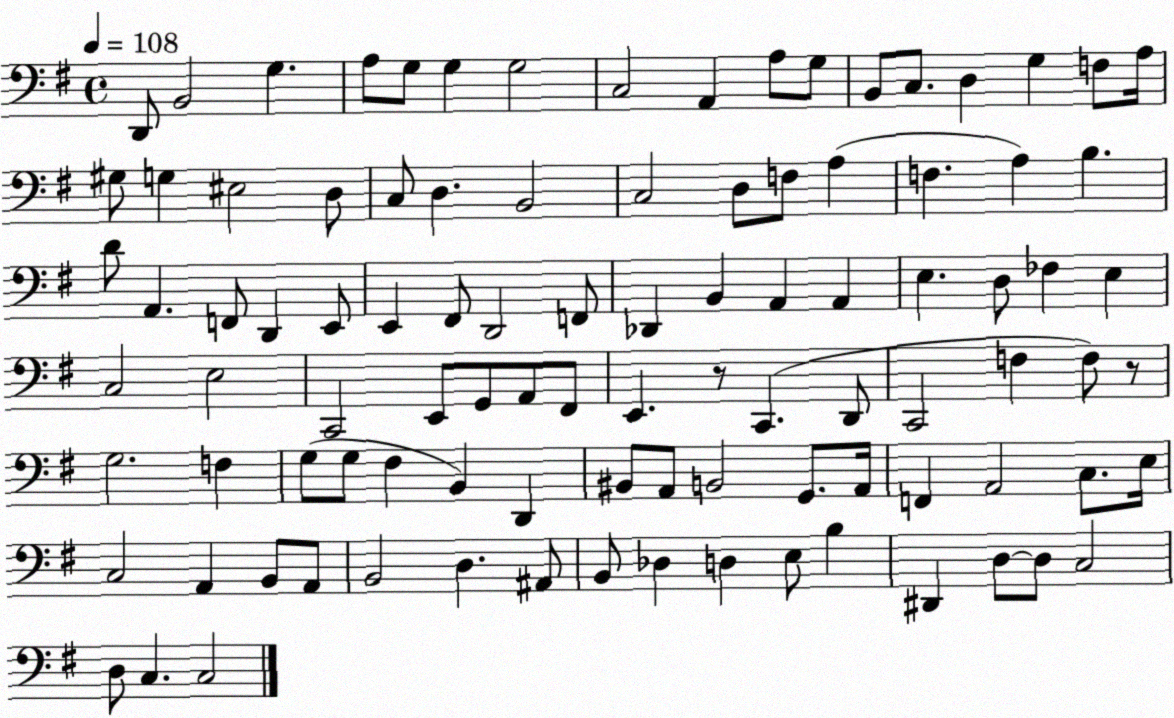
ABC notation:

X:1
T:
M:C
L:1/8
Q:1/4=108
K:G clef=bass
D,, B,,4 G,3 | A, G, G,2 G,4 | C,4 A,,2 A, G, | B,, C,3/2 D,2 G,2 =F, A,/2 |
^G, =G,2 ^E,4 D, | C, D,3 B,,4 | C,4 D, =F, (A,2 | =F,3 A,2) B,3 |
D A,,3 =F,, D,,2 E,, | E,,2 F,, D,,4 =F,, | _D,,2 B,,2 A,,2 A,,2 | E,3 D, _F,2 E,2 |
C,4 E,4 | C,,4 E,, G,, A,, F,, | E,,3 z (C,,3 D,, | C,,4 =F,2 =F,) z |
G,6 =F,2 | (G, G, F,2 B,,2) D,,2 | ^B,, A,, =B,,4 G,,3/2 A,,/2 | =F,,2 A,,4 C,3/2 E,/2 |
C,4 A,,2 B,, A,, | B,,4 D,3 ^A,, | B,, _D,2 =D,2 E, B,2 | ^D,,2 =D,- =D, C,4 |
D, C,3 C,4 |]